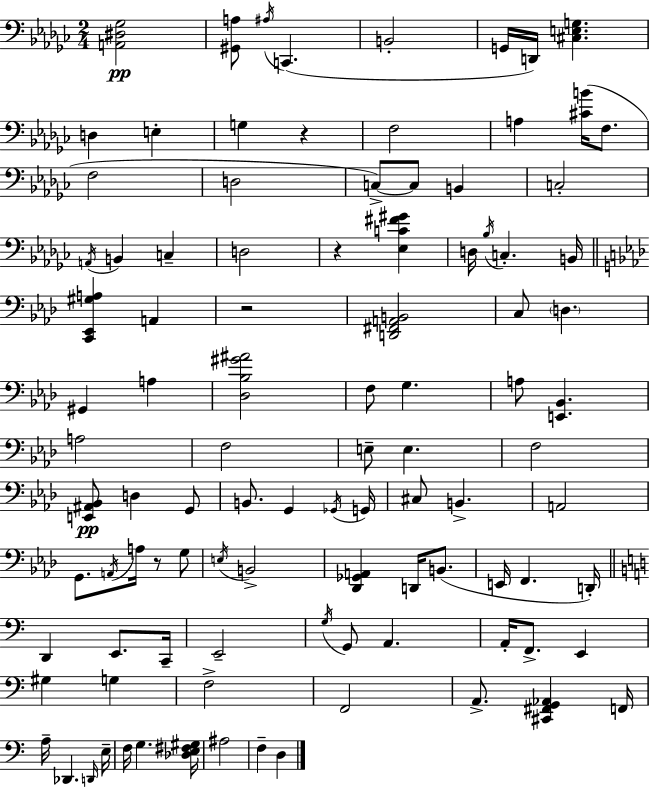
[A2,D#3,Gb3]/h [G#2,A3]/e {A#3/s} C2/q. B2/h G2/s D2/s [C#3,E3,G3]/q. D3/q E3/q G3/q R/q F3/h A3/q [C#4,B4]/s F3/e. F3/h D3/h C3/e C3/e B2/q C3/h {A2/s} B2/q C3/q D3/h R/q [Eb3,C4,F#4,G#4]/q D3/s {Bb3/s} C3/q. B2/s [C2,Eb2,G#3,A3]/q A2/q R/h [D2,F#2,A2,B2]/h C3/e D3/q. G#2/q A3/q [Db3,Bb3,G#4,A#4]/h F3/e G3/q. A3/e [E2,Bb2]/q. A3/h F3/h E3/e E3/q. F3/h [E2,A#2,Bb2]/e D3/q G2/e B2/e. G2/q {Gb2/s} G2/s C#3/e B2/q. A2/h G2/e. {A2/s} A3/s R/e G3/e {E3/s} B2/h [Db2,Gb2,A2]/q D2/s B2/e. E2/s F2/q. D2/s D2/q E2/e. C2/s E2/h {G3/s} G2/e A2/q. A2/s F2/e. E2/q G#3/q G3/q F3/h F2/h A2/e. [C#2,F#2,G2,Ab2]/q F2/s A3/s Db2/q. {D2/s} E3/s F3/s G3/q. [Db3,E3,F#3,G#3]/s A#3/h F3/q D3/q